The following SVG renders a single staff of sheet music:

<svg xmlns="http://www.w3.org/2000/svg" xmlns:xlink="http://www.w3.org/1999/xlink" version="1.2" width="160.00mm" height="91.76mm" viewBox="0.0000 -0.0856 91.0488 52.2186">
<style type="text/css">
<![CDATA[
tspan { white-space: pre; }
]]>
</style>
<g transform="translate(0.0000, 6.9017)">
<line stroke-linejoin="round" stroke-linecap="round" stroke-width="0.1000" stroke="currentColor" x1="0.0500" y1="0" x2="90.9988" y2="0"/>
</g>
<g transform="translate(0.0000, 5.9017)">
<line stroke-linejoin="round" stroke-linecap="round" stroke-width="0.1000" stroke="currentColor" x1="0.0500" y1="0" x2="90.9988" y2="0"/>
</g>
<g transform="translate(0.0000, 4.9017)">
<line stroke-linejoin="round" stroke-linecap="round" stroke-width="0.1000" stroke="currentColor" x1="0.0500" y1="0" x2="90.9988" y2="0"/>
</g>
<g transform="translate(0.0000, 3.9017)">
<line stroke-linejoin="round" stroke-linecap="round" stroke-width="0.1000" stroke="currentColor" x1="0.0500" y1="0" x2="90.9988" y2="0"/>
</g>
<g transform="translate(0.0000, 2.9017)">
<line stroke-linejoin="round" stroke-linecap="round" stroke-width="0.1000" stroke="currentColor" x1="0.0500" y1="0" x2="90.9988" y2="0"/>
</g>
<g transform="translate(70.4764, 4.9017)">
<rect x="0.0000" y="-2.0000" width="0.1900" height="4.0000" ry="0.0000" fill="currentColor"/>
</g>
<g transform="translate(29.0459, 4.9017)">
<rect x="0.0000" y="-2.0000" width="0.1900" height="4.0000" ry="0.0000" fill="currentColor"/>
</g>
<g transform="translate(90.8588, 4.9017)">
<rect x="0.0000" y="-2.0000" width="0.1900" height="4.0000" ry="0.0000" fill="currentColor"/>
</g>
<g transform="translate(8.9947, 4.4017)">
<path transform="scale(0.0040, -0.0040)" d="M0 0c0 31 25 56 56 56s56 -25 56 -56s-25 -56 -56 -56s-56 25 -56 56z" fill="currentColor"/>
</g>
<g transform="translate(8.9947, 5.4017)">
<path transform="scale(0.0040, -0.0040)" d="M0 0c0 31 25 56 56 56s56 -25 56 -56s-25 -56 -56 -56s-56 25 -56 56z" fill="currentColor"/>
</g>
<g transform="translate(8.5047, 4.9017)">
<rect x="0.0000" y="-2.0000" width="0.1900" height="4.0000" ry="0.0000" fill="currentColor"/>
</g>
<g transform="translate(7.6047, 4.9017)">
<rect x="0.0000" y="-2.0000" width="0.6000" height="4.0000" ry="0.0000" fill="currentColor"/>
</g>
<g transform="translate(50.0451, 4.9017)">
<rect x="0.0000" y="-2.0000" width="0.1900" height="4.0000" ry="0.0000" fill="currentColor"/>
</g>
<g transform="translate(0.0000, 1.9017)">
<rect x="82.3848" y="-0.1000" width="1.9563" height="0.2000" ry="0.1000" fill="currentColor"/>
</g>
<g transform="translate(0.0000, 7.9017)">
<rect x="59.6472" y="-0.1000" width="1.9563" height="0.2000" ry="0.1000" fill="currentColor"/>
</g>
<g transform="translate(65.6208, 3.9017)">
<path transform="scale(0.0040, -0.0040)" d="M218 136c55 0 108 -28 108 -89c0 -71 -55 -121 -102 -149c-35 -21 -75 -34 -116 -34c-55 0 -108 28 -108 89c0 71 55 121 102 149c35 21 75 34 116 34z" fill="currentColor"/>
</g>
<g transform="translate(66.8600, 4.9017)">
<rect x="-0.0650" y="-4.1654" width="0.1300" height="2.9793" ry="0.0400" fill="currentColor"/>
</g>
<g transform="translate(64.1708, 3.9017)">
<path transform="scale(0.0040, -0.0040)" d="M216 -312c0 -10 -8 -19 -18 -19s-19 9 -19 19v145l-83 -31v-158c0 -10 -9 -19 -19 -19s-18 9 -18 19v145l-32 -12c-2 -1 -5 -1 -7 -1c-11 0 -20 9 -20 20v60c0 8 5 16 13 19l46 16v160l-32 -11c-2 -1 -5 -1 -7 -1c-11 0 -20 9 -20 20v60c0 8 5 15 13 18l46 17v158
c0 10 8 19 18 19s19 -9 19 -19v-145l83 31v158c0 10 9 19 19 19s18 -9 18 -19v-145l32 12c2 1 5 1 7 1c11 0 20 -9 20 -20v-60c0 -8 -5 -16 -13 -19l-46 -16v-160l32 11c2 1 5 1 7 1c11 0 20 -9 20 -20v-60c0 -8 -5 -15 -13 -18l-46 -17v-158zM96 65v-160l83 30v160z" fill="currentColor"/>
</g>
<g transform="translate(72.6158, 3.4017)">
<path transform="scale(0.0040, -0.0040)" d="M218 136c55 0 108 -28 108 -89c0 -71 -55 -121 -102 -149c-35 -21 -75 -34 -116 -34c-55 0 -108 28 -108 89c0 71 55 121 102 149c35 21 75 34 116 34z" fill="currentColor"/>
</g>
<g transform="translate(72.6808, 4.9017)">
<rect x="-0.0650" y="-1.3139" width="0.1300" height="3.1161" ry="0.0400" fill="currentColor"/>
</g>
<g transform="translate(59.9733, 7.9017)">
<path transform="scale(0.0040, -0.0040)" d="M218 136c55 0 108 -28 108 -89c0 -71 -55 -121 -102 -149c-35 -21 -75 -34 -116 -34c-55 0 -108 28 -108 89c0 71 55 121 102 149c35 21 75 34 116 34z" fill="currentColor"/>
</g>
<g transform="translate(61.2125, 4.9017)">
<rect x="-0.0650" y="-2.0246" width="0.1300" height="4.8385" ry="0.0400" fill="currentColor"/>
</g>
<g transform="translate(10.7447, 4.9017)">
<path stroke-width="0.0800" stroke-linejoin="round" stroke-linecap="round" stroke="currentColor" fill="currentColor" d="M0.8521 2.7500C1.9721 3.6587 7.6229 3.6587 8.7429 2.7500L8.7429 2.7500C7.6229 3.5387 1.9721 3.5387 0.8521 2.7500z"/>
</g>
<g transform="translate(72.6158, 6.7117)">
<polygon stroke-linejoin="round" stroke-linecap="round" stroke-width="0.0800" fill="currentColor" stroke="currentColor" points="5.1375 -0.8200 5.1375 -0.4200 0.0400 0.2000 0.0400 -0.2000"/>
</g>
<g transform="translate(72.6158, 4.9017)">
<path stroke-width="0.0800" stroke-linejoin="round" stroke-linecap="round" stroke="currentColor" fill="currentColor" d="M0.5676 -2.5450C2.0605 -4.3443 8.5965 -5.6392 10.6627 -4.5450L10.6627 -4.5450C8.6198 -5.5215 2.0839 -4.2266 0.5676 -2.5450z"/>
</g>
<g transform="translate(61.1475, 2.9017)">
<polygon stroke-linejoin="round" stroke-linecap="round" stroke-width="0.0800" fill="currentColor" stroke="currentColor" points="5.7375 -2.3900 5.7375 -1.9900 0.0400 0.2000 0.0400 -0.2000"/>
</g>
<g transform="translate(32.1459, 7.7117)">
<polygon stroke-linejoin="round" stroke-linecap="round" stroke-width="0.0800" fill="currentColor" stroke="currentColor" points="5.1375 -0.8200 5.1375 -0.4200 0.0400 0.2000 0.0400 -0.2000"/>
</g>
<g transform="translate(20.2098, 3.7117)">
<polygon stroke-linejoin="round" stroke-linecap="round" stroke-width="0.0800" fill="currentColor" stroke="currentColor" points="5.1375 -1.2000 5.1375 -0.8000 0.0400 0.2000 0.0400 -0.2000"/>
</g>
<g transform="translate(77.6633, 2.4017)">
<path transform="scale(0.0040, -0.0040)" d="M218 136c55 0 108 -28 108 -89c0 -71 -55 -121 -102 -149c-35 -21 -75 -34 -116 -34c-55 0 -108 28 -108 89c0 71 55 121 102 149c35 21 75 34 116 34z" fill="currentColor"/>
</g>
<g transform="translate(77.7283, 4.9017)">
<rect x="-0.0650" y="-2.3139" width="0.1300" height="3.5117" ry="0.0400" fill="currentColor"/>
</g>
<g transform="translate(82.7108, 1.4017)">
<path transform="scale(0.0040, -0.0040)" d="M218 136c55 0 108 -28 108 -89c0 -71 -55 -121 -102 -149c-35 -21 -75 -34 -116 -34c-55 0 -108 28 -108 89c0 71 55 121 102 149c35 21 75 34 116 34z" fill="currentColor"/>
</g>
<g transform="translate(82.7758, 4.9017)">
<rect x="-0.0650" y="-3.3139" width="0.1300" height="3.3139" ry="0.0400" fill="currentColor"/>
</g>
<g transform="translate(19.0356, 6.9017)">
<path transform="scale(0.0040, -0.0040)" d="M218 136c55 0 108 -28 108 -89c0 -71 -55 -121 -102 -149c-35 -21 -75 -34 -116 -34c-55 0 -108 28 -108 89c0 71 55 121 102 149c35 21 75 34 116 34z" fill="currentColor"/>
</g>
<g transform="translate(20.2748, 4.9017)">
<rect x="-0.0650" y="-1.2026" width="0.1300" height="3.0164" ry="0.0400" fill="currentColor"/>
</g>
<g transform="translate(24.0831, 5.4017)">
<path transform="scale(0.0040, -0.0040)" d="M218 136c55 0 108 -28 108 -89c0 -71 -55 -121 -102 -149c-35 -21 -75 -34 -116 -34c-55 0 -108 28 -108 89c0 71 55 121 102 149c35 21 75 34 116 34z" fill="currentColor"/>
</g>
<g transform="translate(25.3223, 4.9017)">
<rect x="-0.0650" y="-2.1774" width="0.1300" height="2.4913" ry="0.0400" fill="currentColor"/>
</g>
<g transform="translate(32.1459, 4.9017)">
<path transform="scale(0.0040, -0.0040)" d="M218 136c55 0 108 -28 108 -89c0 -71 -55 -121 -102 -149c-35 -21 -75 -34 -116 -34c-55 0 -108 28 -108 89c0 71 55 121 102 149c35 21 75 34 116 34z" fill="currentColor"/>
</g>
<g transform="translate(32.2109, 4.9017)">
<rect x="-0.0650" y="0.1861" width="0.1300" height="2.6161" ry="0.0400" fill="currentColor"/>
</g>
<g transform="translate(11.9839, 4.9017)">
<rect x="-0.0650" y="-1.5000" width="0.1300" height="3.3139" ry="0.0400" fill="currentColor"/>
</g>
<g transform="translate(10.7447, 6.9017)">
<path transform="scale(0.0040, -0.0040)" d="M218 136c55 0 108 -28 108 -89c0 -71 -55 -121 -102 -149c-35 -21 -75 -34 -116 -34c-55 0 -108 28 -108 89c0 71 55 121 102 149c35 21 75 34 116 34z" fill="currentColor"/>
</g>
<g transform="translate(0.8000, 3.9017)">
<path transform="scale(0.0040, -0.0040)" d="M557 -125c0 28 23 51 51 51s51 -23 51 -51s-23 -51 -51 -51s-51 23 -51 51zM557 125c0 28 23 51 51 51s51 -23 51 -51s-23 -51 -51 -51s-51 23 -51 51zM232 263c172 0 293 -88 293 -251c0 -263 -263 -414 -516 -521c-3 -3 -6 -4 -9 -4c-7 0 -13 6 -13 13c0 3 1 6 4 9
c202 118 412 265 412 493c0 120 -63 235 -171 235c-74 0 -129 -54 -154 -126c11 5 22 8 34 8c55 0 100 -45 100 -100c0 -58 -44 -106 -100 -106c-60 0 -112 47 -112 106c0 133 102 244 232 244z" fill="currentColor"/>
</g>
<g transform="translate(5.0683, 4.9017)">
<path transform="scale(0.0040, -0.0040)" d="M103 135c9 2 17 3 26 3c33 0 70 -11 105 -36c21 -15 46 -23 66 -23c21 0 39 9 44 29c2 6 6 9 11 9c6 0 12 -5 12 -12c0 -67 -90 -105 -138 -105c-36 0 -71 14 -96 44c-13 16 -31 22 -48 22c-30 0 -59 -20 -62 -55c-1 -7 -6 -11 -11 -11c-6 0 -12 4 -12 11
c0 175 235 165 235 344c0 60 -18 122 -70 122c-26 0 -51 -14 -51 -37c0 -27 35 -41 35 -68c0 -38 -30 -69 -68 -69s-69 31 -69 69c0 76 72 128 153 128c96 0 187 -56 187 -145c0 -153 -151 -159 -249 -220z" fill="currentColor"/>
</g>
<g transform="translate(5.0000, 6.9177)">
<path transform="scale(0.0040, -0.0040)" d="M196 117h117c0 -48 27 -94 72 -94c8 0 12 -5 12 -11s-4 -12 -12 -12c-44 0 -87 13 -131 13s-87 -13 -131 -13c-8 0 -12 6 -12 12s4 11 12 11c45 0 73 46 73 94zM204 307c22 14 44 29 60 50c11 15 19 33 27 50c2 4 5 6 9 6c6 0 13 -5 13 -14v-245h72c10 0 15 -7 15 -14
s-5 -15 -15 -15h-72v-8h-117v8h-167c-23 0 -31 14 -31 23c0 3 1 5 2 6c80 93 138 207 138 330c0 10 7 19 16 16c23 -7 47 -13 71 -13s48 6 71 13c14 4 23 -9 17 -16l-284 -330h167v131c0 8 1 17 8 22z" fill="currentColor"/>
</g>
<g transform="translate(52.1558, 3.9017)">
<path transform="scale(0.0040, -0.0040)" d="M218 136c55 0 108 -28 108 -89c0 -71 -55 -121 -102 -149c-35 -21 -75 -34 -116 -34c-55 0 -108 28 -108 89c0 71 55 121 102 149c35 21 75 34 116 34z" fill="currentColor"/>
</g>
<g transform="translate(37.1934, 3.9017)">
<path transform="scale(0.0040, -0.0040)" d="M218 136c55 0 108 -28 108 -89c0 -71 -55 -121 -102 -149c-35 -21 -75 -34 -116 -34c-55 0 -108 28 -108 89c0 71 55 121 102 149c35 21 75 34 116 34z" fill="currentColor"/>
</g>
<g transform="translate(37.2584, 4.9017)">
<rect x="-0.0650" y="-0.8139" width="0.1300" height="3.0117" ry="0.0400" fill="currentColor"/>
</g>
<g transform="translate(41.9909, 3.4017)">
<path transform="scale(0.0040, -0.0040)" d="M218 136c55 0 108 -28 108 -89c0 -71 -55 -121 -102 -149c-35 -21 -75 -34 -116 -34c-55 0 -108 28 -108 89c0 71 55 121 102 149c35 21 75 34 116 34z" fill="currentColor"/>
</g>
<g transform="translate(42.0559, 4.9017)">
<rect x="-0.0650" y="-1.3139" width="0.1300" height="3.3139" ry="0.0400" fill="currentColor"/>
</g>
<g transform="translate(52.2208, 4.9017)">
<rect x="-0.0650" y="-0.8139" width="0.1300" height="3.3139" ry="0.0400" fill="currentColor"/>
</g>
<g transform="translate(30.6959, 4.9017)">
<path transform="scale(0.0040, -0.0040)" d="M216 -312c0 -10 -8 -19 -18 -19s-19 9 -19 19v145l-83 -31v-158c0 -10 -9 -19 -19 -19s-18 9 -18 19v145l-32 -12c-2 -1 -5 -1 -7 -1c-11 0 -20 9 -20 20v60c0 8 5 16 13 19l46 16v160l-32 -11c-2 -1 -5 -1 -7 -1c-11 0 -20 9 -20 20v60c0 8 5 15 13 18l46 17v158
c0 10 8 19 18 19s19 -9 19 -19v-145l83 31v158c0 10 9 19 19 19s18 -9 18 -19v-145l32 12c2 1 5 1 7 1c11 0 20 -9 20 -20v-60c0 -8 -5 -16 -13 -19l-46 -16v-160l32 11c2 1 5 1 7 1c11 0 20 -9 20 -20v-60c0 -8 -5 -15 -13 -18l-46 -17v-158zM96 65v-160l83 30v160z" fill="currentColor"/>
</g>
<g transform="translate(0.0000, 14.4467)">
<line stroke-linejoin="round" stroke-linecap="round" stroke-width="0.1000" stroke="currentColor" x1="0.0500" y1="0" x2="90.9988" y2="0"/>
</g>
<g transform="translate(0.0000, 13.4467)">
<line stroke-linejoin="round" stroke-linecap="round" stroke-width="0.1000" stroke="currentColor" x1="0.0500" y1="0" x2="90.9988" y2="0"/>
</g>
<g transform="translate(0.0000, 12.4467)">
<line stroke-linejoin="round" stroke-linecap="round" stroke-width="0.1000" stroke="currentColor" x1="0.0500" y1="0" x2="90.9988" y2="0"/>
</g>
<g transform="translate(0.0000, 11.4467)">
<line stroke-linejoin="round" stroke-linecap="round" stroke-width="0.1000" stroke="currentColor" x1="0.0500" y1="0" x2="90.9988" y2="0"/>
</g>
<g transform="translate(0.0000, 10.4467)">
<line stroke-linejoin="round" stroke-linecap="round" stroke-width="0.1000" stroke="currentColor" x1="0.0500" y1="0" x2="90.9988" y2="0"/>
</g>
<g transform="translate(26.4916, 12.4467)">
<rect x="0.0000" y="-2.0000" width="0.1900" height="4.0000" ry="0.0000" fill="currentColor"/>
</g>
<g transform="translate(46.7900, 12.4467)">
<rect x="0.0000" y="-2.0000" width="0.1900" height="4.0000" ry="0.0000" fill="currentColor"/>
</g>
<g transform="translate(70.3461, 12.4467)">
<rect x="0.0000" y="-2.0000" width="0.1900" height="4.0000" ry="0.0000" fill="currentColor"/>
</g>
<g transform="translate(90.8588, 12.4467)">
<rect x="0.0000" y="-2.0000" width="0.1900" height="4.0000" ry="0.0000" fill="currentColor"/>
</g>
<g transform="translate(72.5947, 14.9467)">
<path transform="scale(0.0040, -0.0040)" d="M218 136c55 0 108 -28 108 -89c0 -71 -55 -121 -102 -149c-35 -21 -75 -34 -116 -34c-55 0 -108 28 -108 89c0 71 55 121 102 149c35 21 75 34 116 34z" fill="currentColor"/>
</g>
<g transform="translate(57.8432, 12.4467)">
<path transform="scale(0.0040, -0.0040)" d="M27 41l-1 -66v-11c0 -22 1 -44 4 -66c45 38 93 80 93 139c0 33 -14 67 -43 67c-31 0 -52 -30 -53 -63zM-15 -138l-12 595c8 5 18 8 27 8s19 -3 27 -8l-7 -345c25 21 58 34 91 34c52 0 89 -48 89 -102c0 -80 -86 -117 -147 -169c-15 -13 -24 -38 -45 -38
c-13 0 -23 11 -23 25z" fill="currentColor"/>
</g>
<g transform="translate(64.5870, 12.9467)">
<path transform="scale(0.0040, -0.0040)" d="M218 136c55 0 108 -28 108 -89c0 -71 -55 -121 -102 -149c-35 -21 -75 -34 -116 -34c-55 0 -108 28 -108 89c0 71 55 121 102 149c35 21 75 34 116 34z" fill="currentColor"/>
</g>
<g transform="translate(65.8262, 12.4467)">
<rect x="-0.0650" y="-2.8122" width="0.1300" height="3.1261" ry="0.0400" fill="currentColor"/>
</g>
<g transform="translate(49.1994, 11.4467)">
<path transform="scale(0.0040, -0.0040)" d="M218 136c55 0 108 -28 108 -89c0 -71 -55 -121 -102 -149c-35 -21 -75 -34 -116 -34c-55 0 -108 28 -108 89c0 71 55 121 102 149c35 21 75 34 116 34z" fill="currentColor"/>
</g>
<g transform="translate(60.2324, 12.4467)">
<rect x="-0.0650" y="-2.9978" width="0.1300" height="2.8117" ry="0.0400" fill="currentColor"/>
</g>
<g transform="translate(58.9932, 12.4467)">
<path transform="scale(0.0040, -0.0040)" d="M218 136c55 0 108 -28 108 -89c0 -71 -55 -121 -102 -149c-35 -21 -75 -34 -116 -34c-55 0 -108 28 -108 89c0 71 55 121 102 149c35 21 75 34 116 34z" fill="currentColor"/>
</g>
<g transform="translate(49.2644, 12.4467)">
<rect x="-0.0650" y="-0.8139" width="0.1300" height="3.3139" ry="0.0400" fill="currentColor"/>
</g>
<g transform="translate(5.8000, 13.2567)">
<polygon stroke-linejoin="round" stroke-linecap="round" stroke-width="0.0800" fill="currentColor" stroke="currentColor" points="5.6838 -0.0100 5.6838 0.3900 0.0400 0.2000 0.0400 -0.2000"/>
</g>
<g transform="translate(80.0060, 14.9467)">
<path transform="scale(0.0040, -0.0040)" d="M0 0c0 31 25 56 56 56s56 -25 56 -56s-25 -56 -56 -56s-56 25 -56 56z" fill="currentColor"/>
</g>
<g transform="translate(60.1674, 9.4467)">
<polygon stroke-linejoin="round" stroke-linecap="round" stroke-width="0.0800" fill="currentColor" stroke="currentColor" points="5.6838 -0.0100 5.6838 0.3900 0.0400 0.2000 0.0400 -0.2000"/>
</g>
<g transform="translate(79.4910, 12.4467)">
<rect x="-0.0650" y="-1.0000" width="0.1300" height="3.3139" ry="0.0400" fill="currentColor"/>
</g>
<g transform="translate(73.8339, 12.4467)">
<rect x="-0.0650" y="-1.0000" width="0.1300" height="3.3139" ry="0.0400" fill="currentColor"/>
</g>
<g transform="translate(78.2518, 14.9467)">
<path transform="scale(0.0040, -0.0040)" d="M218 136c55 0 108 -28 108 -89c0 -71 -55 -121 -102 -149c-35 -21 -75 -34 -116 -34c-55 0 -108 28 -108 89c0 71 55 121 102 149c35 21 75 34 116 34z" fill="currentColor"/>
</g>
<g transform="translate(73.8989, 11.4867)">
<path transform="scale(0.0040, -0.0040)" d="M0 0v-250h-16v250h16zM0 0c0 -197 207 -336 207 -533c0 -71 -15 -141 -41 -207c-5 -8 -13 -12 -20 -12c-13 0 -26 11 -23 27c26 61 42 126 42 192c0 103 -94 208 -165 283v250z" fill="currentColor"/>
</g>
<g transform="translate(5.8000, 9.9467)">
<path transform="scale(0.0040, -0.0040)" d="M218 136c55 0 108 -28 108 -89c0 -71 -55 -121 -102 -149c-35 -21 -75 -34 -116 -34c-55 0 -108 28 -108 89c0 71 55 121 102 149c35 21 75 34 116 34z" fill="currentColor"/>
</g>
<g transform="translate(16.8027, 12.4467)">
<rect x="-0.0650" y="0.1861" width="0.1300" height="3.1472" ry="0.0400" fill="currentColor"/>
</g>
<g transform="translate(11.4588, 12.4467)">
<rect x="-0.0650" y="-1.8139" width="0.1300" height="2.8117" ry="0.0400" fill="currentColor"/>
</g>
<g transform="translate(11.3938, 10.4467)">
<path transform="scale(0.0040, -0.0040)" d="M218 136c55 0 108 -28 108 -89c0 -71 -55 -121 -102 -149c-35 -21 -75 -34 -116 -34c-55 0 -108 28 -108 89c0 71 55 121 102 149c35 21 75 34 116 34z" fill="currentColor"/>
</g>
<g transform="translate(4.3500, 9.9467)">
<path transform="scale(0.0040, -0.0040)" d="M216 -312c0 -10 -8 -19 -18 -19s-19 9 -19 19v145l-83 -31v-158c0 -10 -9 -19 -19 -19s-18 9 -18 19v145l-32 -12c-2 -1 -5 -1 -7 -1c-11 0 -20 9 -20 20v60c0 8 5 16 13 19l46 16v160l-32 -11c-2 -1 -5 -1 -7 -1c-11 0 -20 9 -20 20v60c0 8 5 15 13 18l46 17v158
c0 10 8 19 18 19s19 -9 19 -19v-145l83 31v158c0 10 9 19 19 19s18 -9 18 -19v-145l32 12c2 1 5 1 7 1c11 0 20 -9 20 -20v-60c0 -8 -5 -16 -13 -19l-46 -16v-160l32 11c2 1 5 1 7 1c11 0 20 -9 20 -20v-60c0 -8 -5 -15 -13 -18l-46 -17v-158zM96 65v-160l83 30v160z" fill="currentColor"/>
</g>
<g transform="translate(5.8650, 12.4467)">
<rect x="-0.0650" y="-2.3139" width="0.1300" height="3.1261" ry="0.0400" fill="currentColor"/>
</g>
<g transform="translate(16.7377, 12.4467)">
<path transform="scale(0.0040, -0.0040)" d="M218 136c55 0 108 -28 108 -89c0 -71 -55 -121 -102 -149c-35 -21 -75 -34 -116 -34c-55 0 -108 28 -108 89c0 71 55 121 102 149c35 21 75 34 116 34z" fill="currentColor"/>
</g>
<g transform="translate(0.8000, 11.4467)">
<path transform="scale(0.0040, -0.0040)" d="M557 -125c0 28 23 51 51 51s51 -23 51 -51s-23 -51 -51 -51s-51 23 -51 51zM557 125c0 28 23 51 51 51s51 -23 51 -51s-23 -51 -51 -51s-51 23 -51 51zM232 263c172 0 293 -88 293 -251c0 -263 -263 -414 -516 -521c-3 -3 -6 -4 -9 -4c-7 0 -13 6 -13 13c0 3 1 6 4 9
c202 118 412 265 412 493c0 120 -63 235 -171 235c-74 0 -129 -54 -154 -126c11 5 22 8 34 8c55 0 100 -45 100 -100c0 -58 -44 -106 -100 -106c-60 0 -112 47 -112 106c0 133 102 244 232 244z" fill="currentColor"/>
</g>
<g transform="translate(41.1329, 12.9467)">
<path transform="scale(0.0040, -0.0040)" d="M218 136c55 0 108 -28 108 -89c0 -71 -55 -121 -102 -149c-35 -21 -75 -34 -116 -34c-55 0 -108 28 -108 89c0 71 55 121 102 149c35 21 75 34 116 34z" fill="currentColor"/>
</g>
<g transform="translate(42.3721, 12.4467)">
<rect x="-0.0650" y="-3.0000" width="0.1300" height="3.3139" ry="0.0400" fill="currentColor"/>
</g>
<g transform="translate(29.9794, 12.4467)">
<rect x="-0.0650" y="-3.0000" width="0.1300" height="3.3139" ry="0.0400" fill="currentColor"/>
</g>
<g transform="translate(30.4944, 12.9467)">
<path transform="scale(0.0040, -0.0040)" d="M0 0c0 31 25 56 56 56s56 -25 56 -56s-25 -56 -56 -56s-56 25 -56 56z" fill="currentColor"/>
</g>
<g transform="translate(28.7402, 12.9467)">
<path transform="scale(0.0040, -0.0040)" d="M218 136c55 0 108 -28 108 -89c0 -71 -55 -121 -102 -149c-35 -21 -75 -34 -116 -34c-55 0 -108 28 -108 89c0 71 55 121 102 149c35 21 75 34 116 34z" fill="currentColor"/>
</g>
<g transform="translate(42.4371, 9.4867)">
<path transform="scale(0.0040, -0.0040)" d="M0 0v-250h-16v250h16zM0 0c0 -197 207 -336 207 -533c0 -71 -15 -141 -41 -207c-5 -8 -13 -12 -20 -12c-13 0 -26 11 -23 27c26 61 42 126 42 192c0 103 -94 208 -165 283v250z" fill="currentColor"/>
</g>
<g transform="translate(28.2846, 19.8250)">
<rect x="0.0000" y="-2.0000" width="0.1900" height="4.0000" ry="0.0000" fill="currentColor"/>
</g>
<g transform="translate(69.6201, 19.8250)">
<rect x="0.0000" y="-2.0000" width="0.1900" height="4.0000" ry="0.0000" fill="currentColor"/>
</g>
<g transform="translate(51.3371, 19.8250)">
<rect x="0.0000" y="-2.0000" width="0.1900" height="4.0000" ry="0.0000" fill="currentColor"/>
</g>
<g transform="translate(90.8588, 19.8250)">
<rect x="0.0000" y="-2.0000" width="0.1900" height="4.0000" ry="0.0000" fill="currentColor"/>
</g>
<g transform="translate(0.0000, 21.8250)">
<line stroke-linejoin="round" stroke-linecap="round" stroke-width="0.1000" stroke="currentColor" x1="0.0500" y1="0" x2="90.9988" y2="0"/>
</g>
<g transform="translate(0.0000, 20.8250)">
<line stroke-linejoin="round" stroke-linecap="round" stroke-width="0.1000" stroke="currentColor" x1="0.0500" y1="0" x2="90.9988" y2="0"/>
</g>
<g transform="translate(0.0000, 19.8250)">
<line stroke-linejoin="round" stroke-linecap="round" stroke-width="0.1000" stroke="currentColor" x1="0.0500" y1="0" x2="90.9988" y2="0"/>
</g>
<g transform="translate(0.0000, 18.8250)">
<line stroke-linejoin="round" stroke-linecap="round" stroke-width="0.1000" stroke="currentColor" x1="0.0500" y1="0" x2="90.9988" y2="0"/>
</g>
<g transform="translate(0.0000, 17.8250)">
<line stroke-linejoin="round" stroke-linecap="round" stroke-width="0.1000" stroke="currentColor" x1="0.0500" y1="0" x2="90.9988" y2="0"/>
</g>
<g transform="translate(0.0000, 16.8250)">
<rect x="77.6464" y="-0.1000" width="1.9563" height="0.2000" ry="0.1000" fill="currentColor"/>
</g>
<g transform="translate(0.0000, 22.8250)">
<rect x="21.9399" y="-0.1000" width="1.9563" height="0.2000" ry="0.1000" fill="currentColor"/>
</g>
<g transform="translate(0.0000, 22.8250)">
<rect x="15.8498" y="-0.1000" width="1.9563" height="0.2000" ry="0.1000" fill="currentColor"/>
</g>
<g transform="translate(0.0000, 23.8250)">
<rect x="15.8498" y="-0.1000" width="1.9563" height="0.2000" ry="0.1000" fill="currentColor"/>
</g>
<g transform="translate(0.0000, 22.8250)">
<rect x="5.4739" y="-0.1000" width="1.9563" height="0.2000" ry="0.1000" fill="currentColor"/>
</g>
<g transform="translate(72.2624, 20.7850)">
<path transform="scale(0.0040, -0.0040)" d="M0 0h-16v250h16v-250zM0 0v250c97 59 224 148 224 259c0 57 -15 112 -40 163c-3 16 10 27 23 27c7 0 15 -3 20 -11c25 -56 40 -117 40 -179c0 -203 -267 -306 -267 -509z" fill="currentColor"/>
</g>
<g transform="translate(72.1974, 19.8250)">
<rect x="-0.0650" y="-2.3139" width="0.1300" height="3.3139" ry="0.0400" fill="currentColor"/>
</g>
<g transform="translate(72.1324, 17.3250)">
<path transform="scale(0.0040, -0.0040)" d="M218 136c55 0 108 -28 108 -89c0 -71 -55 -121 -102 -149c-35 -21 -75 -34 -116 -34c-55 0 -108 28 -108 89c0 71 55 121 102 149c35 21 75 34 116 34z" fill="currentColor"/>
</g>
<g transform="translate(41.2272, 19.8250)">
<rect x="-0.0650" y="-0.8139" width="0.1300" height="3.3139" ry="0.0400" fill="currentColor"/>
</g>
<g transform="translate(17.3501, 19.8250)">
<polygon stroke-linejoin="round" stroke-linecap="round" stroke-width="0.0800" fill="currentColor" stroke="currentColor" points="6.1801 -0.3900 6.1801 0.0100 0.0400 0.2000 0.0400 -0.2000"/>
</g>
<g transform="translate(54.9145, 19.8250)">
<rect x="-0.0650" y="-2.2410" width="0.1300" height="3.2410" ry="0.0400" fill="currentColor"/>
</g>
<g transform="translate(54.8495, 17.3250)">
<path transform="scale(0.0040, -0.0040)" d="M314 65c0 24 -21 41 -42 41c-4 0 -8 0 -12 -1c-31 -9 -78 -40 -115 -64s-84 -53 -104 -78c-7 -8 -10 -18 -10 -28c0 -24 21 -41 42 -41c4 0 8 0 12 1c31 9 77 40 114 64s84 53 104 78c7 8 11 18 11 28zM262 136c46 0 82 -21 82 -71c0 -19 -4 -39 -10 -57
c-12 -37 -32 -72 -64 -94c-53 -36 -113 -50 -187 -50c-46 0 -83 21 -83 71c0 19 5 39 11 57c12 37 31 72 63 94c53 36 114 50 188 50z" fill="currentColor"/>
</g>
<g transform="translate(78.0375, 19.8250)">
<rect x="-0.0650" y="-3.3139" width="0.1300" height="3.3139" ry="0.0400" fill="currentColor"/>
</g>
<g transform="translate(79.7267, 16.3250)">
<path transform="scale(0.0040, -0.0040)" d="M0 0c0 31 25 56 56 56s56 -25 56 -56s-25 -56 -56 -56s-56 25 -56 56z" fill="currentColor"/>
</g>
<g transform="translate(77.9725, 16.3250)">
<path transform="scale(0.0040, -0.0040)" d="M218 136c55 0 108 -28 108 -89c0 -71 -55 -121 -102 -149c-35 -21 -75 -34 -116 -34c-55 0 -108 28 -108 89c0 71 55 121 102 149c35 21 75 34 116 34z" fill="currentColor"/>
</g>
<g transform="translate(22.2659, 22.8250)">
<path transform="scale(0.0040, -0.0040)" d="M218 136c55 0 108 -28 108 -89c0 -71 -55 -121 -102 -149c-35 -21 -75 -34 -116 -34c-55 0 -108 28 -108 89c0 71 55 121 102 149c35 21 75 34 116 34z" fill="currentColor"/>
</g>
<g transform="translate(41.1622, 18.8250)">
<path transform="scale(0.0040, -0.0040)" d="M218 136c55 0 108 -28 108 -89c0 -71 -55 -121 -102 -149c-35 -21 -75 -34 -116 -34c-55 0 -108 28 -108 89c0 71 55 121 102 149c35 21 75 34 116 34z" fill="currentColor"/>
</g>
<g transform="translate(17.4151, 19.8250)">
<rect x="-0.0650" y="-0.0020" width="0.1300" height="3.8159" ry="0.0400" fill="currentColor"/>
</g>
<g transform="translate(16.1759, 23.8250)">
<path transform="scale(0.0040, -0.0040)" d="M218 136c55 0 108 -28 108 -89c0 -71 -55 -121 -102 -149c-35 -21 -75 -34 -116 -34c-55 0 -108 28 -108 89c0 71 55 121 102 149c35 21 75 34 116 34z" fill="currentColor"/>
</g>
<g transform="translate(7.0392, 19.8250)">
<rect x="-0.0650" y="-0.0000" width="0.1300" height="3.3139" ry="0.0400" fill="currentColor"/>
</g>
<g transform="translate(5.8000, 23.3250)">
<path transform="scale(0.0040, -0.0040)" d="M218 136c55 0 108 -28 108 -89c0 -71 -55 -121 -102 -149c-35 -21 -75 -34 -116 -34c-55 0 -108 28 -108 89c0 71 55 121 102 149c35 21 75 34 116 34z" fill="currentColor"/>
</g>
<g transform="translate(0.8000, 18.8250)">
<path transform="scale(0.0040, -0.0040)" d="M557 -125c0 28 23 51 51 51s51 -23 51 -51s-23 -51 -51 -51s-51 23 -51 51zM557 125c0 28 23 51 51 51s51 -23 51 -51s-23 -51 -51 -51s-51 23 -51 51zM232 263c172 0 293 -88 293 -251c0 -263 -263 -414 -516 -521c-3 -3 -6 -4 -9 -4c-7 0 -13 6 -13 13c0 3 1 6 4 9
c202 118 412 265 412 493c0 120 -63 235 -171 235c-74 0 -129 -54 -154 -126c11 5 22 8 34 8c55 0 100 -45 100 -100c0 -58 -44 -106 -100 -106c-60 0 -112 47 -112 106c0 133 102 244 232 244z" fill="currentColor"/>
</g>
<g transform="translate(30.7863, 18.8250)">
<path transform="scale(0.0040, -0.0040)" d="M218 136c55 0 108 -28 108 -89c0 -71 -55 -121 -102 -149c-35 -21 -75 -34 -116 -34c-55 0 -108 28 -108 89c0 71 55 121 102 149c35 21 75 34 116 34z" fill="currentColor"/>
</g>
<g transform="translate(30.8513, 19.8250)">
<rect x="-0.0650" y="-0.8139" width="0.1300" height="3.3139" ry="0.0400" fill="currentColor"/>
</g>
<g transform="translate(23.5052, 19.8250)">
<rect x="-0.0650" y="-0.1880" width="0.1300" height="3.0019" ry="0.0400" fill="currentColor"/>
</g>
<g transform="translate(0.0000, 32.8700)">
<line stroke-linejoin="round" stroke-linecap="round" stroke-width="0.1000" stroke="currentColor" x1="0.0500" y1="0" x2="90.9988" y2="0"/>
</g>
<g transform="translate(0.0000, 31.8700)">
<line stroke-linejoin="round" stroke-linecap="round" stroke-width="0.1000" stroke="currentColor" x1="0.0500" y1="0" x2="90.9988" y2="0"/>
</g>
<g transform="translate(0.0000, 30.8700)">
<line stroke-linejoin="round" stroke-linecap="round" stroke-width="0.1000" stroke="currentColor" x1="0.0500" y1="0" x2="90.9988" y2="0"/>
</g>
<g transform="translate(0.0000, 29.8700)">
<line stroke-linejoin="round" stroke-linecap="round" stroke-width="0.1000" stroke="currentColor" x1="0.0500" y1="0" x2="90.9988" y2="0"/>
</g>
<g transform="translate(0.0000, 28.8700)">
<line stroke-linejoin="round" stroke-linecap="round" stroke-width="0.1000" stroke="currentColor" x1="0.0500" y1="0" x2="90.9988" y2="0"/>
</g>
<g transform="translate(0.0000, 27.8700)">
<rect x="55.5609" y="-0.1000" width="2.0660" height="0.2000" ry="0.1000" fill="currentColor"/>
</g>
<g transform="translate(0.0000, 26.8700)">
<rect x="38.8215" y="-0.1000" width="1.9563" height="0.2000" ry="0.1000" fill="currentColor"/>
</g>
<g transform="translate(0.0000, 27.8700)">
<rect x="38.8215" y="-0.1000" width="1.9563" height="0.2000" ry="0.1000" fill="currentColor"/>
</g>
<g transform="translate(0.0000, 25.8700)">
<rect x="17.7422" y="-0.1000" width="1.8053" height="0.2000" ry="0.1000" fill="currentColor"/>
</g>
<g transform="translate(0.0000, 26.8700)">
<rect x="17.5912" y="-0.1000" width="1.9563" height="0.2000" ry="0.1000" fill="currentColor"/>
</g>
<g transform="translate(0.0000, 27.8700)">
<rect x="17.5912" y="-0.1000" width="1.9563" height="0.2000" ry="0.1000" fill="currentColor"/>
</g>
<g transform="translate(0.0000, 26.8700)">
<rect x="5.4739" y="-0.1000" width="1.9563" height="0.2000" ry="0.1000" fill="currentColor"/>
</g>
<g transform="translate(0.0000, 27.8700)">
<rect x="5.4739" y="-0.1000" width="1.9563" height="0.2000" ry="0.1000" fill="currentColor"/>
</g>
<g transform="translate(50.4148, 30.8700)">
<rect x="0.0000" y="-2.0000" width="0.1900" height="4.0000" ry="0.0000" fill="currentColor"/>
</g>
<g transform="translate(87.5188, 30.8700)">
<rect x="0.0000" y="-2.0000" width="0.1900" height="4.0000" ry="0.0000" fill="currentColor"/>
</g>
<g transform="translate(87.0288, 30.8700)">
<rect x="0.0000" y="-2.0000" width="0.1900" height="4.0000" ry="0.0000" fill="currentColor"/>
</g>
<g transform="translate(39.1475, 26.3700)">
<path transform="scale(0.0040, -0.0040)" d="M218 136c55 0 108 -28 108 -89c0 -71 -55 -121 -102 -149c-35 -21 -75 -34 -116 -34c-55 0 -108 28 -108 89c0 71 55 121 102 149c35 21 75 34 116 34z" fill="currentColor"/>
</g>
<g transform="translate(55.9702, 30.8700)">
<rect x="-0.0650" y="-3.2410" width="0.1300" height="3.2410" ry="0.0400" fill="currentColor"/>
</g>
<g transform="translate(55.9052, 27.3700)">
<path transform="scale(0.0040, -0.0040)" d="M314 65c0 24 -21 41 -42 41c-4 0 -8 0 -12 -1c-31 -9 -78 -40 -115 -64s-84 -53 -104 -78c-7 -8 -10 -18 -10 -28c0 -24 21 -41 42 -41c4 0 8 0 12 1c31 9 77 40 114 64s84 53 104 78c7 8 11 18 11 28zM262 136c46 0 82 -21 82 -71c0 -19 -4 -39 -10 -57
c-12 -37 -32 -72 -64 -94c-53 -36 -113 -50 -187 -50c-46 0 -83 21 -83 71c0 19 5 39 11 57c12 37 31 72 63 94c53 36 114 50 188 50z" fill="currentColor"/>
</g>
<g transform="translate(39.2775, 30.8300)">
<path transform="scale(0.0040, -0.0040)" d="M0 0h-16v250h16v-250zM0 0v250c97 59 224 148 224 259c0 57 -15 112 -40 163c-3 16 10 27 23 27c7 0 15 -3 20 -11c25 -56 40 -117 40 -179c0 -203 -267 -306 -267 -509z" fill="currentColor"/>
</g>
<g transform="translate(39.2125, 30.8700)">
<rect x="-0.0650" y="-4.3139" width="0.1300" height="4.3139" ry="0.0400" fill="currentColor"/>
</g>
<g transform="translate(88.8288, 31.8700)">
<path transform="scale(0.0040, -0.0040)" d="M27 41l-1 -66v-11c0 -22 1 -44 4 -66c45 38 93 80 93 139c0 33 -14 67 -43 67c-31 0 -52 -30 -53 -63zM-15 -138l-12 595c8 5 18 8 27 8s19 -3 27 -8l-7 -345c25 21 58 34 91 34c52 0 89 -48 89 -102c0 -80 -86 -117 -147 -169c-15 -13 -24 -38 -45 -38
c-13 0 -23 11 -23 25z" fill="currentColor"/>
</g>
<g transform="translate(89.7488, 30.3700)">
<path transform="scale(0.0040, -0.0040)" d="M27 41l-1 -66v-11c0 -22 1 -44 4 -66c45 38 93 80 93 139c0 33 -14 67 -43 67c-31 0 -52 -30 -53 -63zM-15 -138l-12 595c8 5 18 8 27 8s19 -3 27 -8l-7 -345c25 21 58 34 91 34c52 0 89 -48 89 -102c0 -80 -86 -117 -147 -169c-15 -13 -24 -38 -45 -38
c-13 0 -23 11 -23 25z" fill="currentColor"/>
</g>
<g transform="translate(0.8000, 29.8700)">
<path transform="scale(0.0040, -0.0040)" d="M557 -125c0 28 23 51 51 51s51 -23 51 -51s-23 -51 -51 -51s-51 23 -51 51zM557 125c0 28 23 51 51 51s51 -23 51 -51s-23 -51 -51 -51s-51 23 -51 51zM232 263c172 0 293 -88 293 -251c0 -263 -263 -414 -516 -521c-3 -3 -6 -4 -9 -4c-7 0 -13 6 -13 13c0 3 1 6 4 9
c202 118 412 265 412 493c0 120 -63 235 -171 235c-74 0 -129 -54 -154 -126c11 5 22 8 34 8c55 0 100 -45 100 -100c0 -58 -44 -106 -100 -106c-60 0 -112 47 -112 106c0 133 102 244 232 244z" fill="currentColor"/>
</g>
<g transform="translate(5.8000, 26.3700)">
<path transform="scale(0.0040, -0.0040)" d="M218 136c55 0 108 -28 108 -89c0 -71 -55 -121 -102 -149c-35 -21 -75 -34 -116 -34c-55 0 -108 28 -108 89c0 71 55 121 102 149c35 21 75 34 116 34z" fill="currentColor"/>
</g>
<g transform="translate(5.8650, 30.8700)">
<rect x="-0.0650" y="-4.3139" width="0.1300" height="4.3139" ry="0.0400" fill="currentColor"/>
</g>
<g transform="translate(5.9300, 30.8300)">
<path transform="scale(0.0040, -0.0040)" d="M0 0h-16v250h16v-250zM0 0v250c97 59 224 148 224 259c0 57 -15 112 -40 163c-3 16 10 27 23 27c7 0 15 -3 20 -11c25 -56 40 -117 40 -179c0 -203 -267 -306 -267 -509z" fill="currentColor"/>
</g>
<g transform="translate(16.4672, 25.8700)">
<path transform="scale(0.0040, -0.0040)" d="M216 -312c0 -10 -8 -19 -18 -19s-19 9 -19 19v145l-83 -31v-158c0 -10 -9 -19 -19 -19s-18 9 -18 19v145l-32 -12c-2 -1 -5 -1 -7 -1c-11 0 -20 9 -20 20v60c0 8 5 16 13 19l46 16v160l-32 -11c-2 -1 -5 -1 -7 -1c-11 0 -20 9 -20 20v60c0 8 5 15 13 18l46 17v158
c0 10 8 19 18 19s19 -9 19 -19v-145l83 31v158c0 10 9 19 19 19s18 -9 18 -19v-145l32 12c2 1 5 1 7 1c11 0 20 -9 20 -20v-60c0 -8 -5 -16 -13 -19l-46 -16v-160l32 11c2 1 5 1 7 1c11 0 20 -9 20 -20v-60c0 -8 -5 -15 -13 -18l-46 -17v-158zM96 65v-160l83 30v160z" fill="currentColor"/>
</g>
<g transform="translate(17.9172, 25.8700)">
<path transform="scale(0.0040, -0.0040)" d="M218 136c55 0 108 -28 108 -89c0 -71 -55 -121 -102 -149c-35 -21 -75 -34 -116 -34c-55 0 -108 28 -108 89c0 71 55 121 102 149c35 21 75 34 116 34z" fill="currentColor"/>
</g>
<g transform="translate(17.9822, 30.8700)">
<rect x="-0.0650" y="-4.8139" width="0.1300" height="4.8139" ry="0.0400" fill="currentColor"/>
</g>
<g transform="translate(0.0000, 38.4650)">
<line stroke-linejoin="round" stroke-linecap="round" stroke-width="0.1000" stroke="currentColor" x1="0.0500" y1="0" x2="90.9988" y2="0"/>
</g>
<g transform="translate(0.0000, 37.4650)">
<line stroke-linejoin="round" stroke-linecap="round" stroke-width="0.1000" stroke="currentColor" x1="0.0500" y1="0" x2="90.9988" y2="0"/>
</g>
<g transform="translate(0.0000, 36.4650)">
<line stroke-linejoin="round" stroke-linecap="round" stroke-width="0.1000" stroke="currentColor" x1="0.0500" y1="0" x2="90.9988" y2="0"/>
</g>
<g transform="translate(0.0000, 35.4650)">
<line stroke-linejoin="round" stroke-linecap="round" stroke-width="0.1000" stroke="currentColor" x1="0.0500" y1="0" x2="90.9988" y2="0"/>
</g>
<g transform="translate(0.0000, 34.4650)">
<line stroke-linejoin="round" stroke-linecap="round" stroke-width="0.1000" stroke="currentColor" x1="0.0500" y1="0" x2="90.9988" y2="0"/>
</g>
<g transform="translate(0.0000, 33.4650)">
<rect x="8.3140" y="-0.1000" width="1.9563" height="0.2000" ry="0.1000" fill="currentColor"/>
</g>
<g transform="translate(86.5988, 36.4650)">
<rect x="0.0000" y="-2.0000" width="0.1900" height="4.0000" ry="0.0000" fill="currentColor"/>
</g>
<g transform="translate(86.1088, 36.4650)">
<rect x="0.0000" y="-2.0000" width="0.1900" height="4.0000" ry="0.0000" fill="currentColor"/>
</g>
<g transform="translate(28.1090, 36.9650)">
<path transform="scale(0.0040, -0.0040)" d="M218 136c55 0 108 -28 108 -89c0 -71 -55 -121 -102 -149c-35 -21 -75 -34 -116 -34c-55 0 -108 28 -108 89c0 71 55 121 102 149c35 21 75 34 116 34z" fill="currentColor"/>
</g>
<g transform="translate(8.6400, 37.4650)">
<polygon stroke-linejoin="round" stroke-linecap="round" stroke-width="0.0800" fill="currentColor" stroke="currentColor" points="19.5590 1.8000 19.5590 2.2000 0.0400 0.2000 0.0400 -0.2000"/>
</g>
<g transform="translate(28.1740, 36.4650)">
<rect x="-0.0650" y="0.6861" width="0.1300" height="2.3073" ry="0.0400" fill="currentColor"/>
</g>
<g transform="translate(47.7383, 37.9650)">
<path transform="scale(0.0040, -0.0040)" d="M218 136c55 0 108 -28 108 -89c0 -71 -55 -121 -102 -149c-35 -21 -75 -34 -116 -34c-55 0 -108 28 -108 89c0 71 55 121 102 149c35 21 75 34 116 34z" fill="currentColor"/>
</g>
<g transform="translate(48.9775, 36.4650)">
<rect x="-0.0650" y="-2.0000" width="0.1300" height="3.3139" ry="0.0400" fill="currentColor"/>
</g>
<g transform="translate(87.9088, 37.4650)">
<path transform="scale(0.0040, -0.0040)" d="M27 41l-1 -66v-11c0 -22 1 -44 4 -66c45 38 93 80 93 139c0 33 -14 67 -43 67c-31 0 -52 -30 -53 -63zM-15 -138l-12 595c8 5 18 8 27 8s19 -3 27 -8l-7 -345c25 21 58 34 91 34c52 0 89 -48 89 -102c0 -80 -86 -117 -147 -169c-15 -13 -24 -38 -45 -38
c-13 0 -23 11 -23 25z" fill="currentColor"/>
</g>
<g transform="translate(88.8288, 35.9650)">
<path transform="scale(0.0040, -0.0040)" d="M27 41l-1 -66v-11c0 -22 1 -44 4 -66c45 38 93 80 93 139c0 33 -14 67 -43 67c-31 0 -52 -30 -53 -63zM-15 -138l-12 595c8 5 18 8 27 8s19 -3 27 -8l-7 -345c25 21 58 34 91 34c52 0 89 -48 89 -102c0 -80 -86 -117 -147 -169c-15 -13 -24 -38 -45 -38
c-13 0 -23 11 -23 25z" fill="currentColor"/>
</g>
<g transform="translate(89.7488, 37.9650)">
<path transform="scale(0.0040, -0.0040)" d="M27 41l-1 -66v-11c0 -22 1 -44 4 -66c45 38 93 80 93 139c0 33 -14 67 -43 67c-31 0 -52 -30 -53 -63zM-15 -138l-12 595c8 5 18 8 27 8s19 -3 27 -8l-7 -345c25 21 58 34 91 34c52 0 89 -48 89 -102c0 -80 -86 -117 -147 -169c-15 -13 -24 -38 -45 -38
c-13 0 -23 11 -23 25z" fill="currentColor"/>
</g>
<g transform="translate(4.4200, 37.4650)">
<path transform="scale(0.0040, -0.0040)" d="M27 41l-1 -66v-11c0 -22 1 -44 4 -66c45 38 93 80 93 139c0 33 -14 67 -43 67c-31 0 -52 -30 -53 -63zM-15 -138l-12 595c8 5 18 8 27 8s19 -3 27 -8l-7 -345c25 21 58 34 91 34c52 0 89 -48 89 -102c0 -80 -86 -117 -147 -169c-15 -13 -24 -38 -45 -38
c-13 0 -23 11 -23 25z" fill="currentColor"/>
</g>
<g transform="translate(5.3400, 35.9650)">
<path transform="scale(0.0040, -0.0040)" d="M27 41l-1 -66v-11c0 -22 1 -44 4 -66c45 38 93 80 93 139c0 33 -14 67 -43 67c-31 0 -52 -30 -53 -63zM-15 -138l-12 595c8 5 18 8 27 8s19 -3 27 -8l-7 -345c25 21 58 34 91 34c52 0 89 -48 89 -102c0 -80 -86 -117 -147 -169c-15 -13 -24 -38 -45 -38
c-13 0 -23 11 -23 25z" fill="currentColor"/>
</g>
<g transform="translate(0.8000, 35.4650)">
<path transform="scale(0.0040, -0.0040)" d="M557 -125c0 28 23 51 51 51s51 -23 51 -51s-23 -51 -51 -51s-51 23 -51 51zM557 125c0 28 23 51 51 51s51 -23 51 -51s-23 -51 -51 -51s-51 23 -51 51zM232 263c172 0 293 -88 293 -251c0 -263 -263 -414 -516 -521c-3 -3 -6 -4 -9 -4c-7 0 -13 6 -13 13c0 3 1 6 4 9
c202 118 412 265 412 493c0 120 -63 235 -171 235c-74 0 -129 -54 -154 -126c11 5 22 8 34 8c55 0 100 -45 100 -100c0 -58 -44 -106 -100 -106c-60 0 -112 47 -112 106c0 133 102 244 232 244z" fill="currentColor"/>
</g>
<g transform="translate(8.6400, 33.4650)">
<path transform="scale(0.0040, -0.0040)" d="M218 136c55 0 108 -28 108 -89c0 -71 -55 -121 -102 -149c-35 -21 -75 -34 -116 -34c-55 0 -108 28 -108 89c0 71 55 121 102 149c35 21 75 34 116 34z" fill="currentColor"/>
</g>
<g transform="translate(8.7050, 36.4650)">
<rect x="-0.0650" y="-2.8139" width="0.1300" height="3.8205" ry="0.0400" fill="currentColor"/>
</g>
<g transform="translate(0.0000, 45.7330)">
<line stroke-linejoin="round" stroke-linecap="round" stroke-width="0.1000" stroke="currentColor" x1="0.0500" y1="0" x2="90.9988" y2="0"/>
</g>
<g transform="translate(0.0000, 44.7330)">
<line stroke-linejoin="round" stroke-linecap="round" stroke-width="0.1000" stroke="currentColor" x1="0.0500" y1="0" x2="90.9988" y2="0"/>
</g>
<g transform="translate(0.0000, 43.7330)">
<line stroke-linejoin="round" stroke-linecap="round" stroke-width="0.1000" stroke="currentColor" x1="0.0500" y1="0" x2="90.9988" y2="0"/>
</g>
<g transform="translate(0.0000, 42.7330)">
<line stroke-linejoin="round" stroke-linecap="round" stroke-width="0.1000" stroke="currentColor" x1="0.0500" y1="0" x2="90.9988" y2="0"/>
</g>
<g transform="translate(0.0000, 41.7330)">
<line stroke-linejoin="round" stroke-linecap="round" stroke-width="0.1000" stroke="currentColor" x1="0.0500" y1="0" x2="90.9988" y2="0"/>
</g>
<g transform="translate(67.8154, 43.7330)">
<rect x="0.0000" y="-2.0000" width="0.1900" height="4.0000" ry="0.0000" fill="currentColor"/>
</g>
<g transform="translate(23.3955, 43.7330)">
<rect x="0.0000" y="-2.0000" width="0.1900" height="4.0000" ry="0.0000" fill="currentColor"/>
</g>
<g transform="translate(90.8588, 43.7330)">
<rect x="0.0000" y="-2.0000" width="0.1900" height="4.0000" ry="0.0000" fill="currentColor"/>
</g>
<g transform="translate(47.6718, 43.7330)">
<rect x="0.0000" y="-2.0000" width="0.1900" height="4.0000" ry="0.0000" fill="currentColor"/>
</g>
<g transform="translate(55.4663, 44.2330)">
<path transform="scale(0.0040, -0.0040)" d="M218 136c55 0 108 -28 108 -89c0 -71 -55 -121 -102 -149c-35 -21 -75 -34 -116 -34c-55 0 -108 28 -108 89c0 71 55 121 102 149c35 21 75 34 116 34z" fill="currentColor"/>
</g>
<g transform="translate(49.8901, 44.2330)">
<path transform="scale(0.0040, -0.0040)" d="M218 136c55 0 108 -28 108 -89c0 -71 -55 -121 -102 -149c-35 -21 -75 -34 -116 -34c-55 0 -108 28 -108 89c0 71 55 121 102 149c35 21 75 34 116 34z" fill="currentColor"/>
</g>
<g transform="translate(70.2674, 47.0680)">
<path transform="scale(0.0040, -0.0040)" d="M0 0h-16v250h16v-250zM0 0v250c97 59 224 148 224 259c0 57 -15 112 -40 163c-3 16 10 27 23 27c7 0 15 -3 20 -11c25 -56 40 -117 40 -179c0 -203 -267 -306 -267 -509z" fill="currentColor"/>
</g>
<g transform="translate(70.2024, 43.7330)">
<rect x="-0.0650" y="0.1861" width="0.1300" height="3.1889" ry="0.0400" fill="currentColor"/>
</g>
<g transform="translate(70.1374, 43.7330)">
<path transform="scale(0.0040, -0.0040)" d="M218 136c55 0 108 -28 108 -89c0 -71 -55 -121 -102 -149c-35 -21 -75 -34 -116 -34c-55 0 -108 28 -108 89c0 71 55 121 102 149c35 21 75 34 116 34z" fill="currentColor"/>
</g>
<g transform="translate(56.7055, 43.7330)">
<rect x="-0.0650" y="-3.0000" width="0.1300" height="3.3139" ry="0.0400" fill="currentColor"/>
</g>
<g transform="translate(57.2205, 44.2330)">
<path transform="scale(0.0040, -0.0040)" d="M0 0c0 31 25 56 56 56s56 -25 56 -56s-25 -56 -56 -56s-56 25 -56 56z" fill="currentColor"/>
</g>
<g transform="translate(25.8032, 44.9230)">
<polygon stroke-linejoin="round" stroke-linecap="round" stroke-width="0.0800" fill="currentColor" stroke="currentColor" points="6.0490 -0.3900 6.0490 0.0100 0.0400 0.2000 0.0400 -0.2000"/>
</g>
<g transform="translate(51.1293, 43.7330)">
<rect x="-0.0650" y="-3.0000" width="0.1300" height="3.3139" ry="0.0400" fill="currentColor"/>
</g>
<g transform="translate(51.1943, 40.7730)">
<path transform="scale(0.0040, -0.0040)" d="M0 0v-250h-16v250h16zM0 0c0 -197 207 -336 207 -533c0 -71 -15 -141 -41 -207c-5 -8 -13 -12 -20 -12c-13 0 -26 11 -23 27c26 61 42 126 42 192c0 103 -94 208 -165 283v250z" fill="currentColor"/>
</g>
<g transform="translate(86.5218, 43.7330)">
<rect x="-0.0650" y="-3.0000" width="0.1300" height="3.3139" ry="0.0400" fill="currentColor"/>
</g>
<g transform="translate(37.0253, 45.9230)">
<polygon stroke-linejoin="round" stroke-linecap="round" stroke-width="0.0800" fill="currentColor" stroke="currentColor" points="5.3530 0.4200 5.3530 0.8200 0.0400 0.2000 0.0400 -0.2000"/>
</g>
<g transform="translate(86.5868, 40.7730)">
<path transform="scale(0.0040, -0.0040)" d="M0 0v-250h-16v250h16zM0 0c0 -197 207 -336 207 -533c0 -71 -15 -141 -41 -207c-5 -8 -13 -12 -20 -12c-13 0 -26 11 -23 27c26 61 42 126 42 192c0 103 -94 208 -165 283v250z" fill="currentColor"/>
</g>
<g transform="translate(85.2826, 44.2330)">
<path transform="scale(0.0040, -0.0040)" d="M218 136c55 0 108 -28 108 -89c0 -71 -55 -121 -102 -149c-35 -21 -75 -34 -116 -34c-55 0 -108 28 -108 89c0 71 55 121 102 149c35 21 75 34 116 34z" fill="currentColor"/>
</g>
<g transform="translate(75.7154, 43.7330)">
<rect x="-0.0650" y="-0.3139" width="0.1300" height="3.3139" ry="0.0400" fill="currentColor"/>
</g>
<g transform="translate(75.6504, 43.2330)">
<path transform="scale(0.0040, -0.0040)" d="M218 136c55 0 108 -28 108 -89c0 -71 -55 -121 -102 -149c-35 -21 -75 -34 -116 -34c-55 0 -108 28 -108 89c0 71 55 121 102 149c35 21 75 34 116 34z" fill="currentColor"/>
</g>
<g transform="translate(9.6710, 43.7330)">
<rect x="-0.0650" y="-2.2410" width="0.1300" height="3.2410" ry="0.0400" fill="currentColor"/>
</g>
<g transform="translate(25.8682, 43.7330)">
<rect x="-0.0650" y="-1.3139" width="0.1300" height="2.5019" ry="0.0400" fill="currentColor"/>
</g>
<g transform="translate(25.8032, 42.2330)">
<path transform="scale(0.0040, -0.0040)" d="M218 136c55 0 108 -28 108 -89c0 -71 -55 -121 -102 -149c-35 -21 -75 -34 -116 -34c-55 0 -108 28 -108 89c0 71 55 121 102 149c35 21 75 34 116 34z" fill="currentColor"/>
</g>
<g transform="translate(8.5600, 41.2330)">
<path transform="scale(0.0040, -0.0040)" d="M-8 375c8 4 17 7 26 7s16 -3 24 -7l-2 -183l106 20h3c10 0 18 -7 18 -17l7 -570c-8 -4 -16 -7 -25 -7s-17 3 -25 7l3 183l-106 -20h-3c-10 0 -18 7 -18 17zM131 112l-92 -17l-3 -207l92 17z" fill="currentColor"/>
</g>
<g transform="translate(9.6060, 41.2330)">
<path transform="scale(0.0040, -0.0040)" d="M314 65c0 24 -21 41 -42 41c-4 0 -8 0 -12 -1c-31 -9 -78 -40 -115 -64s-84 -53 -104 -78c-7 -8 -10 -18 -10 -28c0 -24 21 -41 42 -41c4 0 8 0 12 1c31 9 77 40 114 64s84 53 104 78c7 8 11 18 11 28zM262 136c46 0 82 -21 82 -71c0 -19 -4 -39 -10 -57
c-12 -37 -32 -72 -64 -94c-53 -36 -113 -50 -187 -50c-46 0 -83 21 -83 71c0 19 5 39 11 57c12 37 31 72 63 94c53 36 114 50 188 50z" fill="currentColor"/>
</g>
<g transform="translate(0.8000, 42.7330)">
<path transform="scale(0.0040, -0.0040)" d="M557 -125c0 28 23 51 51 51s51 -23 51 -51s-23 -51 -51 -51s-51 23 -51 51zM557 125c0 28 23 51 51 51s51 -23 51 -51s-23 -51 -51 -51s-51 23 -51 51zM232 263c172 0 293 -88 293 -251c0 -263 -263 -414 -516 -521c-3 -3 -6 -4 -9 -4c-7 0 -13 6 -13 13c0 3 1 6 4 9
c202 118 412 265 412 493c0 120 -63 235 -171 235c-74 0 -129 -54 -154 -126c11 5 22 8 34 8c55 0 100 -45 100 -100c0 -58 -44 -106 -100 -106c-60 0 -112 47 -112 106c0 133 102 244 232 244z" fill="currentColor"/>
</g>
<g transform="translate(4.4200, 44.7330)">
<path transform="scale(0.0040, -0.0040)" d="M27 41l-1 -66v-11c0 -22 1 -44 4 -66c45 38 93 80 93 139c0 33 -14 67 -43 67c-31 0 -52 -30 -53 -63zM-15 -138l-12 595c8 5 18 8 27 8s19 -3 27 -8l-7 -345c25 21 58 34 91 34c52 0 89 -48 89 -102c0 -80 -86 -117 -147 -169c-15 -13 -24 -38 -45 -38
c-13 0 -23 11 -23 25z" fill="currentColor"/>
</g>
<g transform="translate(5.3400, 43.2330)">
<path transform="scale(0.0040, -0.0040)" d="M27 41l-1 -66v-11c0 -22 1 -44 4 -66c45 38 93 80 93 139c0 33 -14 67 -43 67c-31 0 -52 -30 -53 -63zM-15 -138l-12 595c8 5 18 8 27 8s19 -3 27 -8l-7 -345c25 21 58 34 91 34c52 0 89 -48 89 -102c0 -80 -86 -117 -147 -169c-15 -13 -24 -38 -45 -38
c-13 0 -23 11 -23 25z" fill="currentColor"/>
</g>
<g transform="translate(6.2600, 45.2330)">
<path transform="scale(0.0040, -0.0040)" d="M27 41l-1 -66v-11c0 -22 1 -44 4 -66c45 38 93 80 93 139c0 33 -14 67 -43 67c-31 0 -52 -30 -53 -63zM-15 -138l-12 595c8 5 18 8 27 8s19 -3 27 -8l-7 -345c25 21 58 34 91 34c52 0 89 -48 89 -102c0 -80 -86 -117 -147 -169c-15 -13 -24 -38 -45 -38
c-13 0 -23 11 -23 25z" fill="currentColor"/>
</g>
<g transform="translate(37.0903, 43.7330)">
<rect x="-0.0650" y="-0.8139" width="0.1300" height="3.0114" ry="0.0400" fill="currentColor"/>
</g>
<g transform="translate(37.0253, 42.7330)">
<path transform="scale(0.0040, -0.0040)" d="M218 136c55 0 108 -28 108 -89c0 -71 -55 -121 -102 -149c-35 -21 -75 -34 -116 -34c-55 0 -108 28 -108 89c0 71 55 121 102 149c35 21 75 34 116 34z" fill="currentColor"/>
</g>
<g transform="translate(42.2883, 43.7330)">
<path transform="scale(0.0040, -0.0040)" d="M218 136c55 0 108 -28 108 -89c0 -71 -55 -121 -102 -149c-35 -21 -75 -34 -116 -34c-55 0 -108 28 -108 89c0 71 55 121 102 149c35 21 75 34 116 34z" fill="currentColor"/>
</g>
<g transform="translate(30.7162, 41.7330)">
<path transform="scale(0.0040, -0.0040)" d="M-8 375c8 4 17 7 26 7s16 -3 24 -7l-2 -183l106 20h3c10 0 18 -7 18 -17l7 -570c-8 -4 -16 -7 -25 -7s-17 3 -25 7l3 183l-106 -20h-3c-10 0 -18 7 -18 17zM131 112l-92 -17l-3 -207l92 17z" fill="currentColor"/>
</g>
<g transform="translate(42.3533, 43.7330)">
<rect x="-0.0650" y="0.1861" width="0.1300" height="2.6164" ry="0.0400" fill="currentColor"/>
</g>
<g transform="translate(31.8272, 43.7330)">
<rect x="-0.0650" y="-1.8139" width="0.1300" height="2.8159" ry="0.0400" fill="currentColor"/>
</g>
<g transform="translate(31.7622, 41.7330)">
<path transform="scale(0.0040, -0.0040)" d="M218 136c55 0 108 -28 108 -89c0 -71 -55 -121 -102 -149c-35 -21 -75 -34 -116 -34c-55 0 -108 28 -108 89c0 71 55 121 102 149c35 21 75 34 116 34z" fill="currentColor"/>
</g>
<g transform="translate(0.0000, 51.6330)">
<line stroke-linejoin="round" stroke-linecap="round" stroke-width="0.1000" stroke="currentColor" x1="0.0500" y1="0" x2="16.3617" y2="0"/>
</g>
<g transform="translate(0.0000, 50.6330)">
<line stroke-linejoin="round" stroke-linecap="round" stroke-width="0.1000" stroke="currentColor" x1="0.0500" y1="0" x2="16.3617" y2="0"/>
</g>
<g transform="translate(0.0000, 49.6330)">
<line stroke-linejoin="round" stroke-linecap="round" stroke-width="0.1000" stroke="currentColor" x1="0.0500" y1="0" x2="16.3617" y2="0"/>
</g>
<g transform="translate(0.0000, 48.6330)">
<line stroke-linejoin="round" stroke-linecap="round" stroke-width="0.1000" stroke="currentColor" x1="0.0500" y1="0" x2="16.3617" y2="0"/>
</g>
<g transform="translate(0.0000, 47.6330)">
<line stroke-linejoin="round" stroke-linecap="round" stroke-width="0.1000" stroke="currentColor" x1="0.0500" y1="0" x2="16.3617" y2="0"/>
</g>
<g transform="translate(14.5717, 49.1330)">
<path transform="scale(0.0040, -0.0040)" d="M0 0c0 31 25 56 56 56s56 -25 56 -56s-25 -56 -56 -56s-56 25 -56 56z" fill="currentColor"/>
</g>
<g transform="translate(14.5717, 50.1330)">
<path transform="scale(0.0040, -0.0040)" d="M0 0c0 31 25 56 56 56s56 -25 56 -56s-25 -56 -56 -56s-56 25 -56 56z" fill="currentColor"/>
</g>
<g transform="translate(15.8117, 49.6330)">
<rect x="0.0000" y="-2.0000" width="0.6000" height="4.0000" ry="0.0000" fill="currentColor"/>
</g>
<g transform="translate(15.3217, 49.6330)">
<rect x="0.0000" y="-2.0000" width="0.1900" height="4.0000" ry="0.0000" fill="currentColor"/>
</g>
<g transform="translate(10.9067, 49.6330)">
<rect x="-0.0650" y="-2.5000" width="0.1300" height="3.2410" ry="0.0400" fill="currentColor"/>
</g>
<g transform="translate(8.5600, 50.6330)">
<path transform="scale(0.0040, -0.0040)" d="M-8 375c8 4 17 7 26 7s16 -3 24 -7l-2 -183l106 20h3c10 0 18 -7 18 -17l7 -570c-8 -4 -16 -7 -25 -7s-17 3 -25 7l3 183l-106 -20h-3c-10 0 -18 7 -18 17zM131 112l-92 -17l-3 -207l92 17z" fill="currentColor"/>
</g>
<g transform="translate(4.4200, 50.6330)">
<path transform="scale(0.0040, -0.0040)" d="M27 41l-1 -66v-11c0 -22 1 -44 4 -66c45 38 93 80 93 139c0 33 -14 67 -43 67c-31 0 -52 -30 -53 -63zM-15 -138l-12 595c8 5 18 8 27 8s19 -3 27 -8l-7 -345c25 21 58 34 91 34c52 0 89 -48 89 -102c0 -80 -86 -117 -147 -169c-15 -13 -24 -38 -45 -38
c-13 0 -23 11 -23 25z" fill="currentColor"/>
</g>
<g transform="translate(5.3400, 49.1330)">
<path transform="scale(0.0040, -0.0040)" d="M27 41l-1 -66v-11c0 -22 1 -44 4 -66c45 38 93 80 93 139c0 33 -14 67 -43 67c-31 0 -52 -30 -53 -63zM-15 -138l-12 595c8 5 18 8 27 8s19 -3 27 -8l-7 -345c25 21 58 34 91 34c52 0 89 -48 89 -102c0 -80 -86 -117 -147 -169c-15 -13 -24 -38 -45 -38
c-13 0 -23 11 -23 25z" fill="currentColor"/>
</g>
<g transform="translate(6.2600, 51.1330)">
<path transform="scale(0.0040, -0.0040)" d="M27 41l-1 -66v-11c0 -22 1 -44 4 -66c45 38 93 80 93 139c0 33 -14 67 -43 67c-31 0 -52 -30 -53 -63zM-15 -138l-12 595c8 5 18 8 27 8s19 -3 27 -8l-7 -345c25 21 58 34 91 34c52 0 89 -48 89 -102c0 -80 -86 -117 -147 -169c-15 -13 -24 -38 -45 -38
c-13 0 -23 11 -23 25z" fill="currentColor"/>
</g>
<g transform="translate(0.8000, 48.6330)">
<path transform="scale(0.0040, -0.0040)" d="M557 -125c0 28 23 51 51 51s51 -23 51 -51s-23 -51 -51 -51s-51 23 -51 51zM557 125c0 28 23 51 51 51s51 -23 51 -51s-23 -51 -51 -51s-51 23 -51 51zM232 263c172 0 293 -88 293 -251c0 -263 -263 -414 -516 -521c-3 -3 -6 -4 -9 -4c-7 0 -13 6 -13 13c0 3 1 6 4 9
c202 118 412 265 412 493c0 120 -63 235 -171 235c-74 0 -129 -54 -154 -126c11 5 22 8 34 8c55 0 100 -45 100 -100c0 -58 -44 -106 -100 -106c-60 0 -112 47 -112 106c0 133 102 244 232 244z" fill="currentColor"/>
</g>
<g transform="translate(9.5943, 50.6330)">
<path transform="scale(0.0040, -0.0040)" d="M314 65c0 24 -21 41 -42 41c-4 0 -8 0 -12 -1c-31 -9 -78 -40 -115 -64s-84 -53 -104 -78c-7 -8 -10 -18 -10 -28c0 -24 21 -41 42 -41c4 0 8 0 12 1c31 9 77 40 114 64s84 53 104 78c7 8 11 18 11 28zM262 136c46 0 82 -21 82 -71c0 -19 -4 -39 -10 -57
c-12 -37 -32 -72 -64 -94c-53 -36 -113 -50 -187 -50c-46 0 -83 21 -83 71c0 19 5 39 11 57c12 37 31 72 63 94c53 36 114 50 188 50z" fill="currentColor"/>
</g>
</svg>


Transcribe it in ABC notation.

X:1
T:
M:2/4
L:1/8
K:C clef=bass
|: G,,2- G,, C, | ^D, F, G,2 | F,2 E,, ^F, | (G, B, D2) |
^B, A, D,2 | C,3 C, | F,2 _D, C, | F,, F,,3 |
D,,2 C,, E,, | F,2 F,2 | B,4 | B, D3 |
F ^G2 F | D4 ||
K:Gm clef=bass
C C, A,,2 ||
K:Eb clef=bass
=B,4 | G, =A, F, D, | C, C,3 | D, E,2 C, |
=B,,4 :|